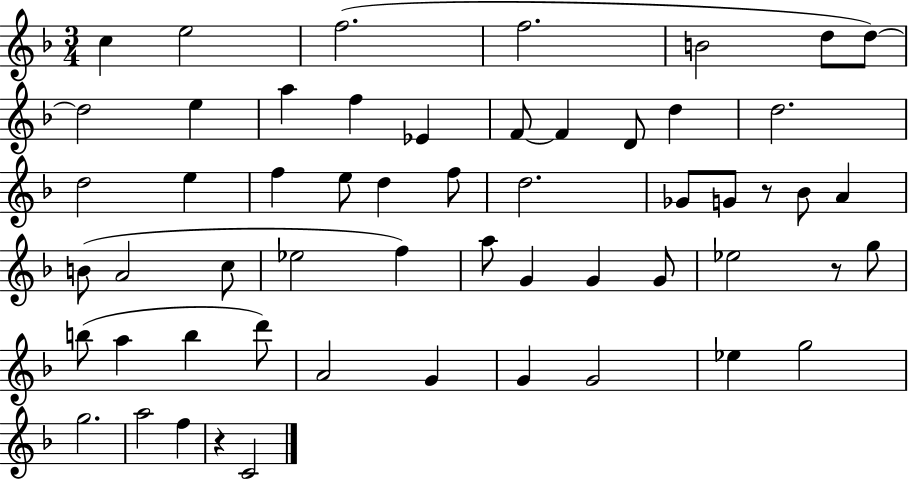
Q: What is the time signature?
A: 3/4